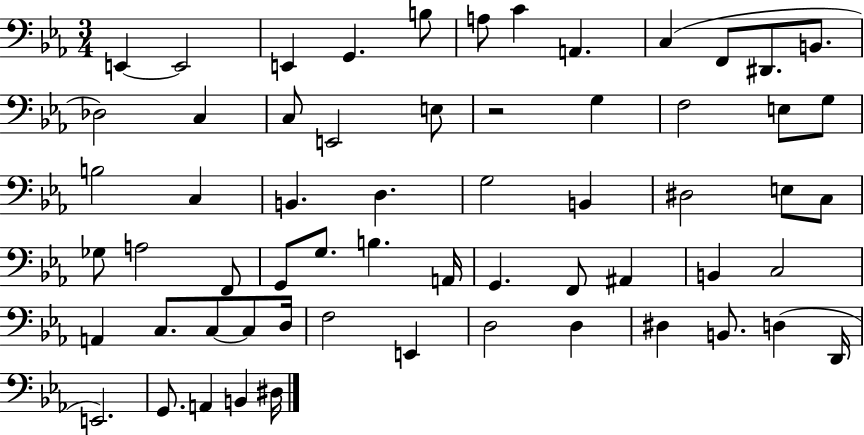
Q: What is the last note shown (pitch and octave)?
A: D#3